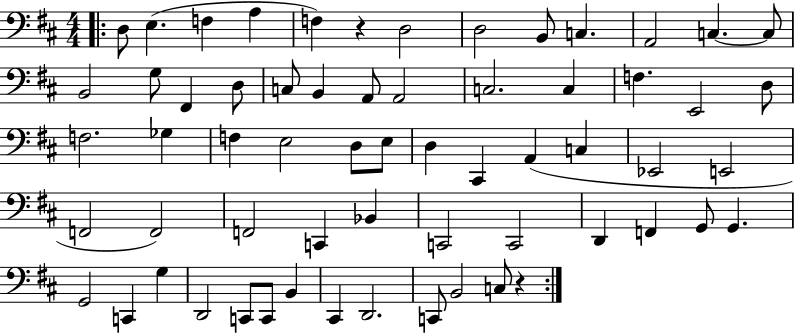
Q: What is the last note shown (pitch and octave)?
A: C3